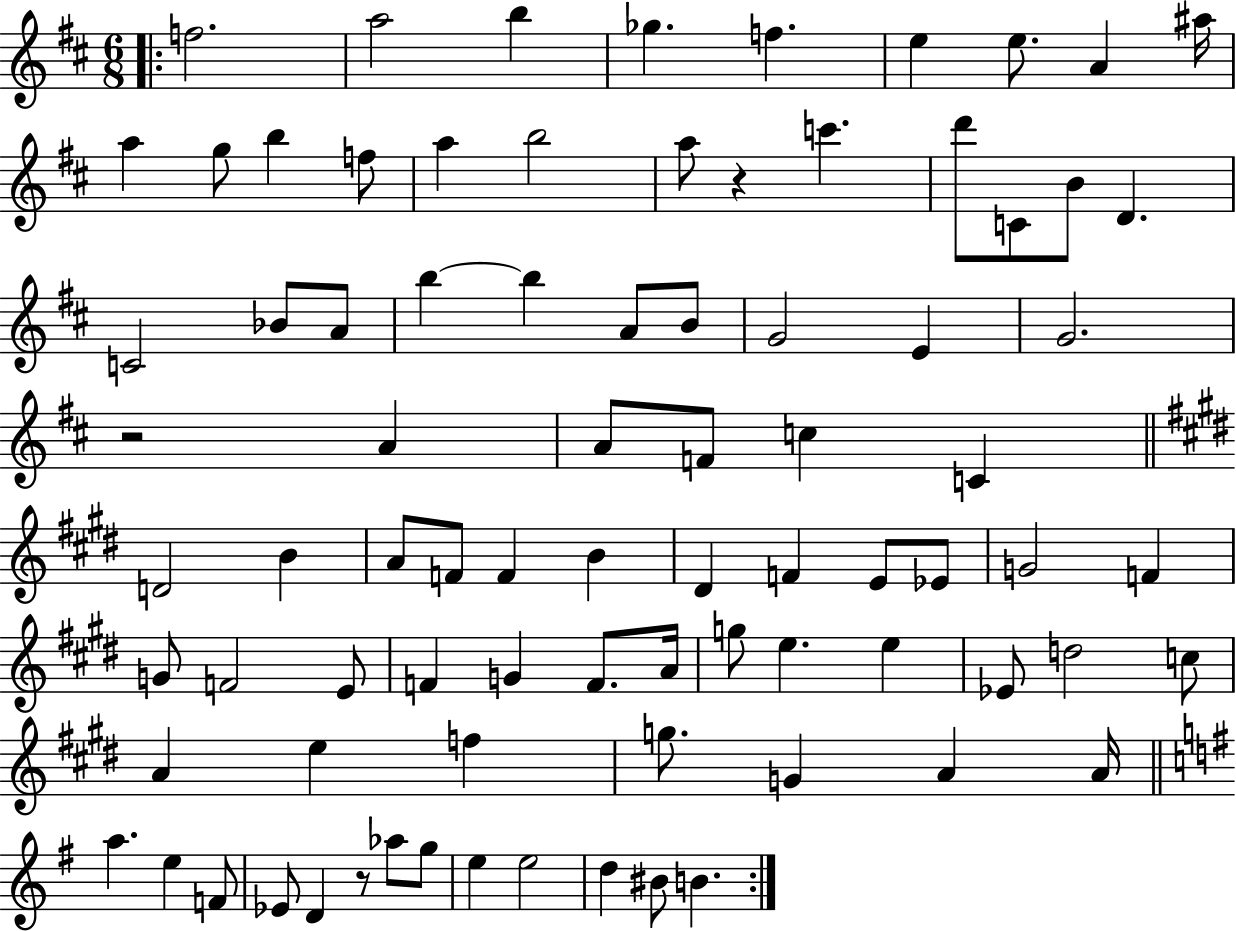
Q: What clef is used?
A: treble